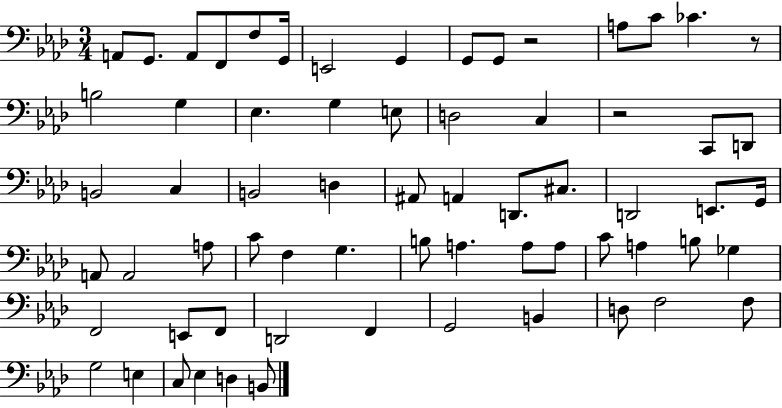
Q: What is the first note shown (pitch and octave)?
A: A2